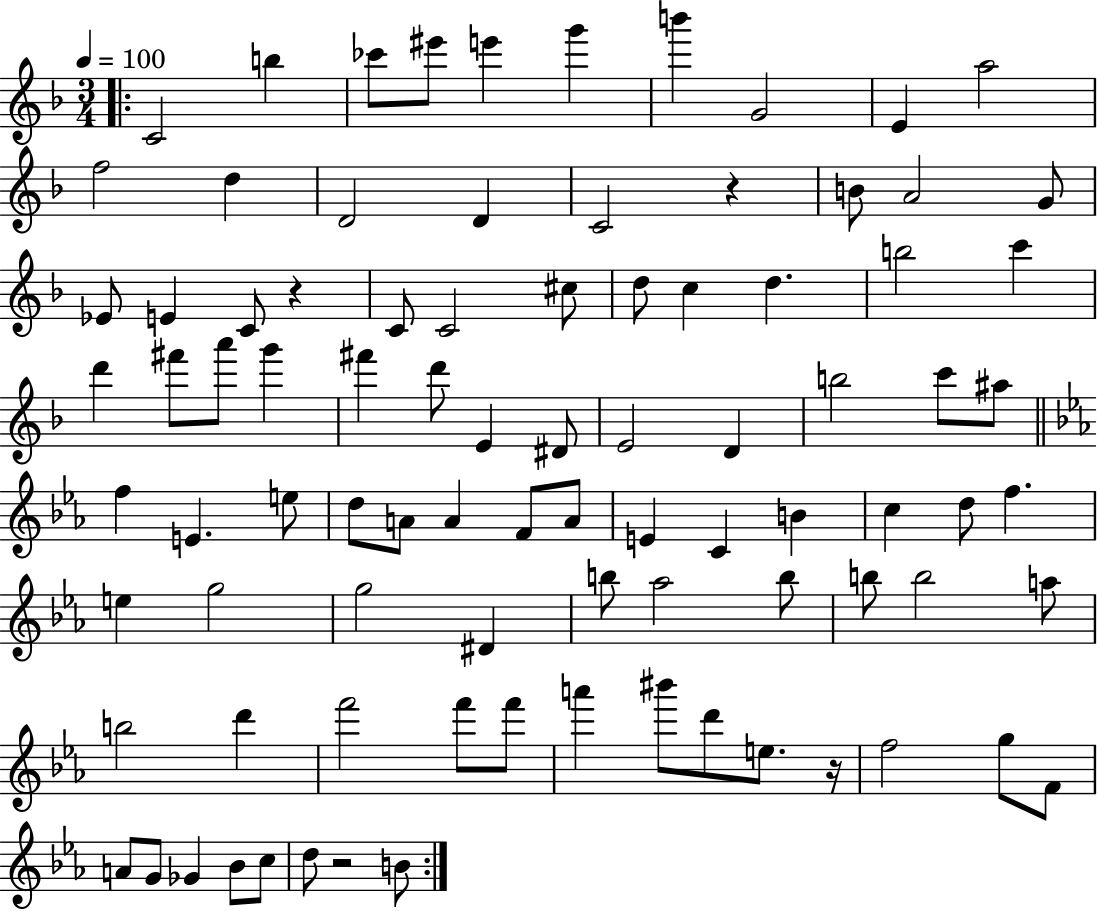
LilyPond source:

{
  \clef treble
  \numericTimeSignature
  \time 3/4
  \key f \major
  \tempo 4 = 100
  \repeat volta 2 { \bar ".|:" c'2 b''4 | ces'''8 eis'''8 e'''4 g'''4 | b'''4 g'2 | e'4 a''2 | \break f''2 d''4 | d'2 d'4 | c'2 r4 | b'8 a'2 g'8 | \break ees'8 e'4 c'8 r4 | c'8 c'2 cis''8 | d''8 c''4 d''4. | b''2 c'''4 | \break d'''4 fis'''8 a'''8 g'''4 | fis'''4 d'''8 e'4 dis'8 | e'2 d'4 | b''2 c'''8 ais''8 | \break \bar "||" \break \key ees \major f''4 e'4. e''8 | d''8 a'8 a'4 f'8 a'8 | e'4 c'4 b'4 | c''4 d''8 f''4. | \break e''4 g''2 | g''2 dis'4 | b''8 aes''2 b''8 | b''8 b''2 a''8 | \break b''2 d'''4 | f'''2 f'''8 f'''8 | a'''4 bis'''8 d'''8 e''8. r16 | f''2 g''8 f'8 | \break a'8 g'8 ges'4 bes'8 c''8 | d''8 r2 b'8 | }
}